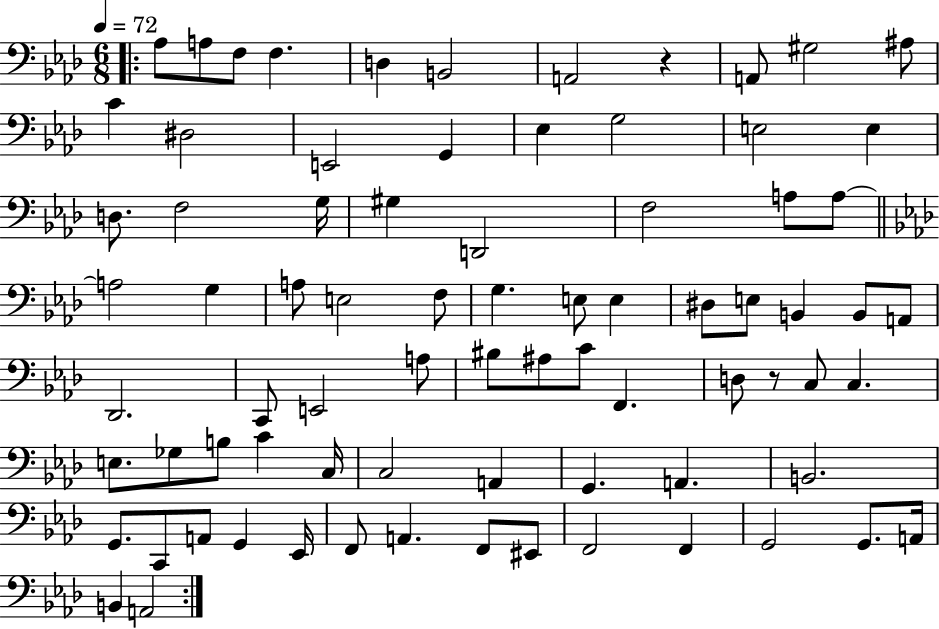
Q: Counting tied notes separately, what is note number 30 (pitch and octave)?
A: E3